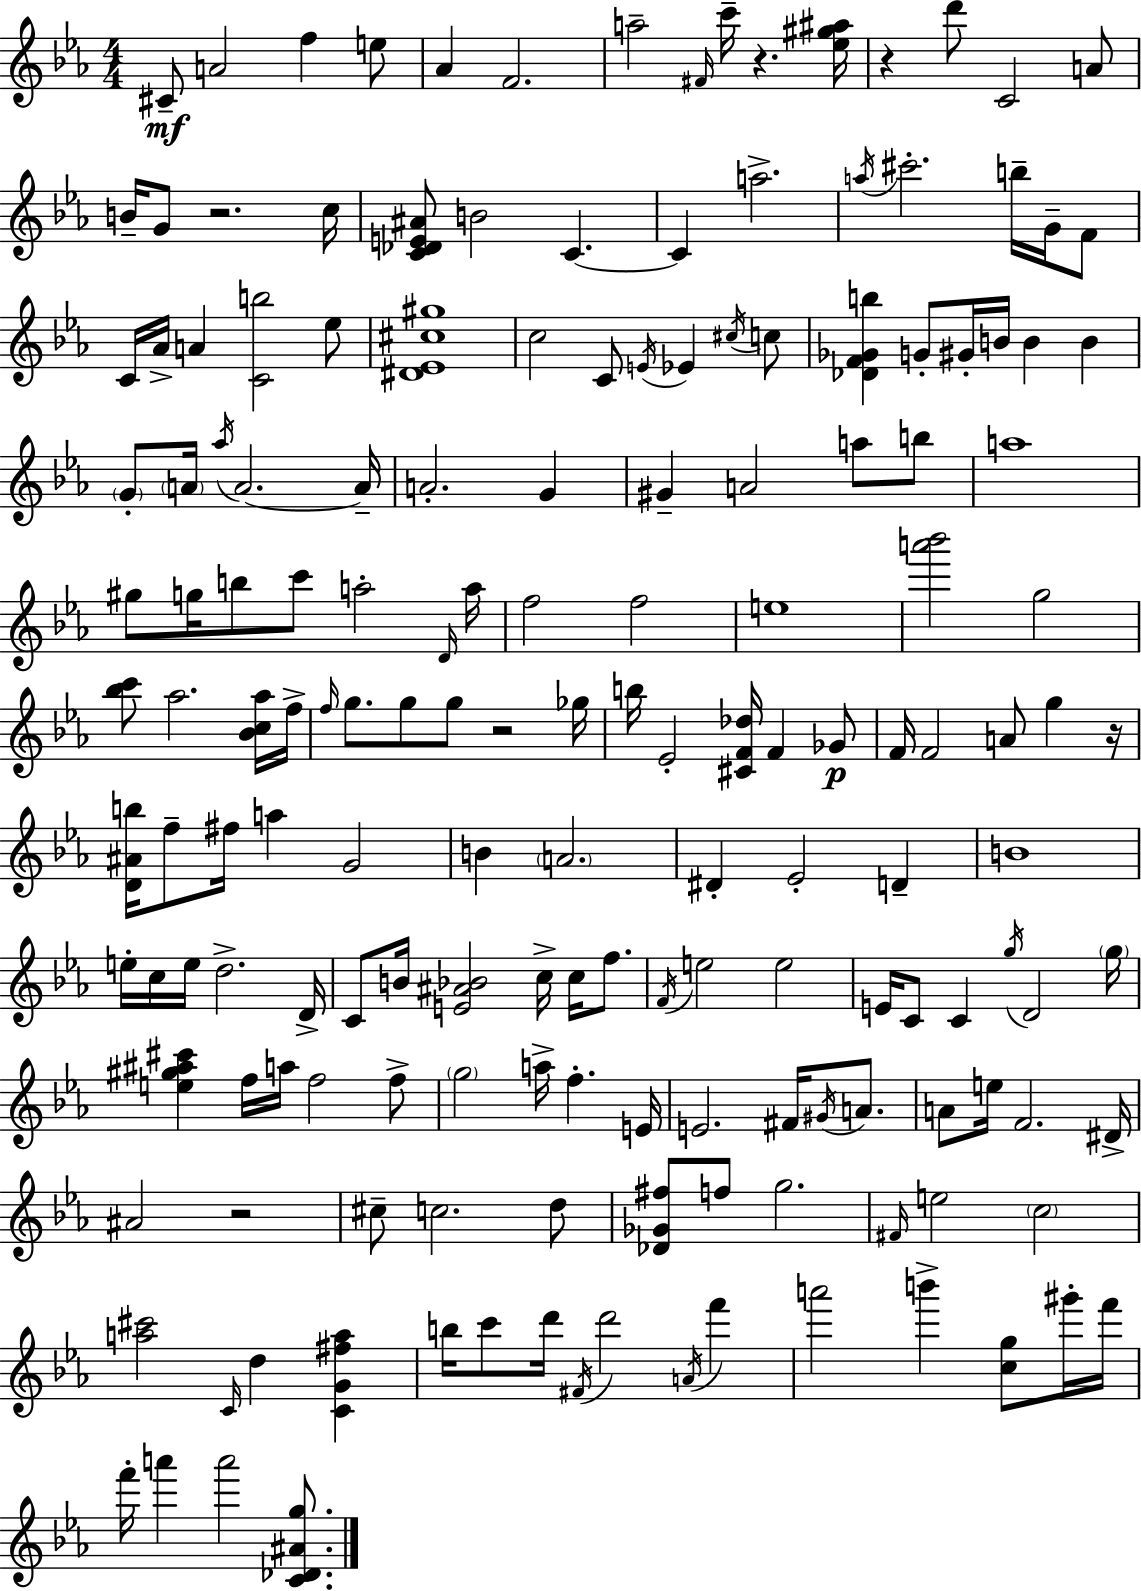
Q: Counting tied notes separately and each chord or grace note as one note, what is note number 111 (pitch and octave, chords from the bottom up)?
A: E5